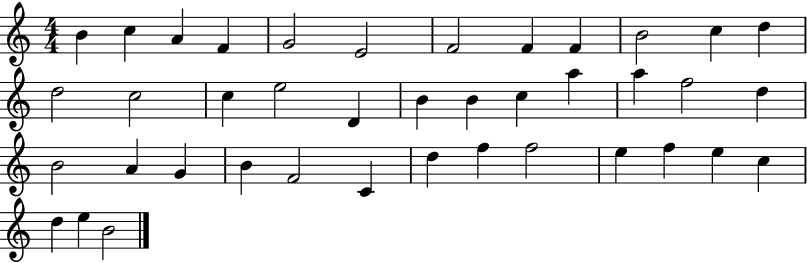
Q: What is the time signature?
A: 4/4